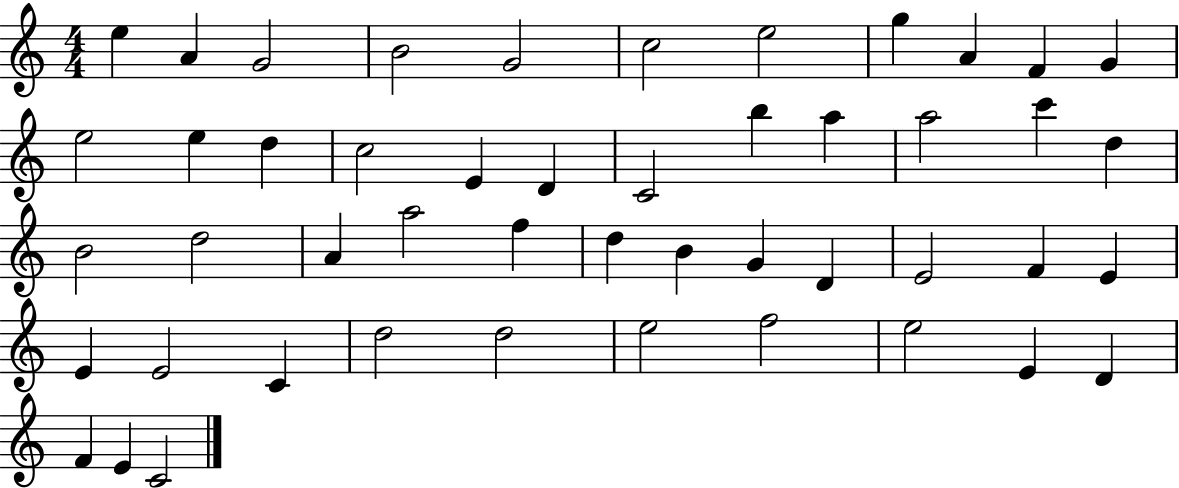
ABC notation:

X:1
T:
M:4/4
L:1/8
K:C
e2 A2 G4 | B4 G4 | c4 e4 | g2 A2 F2 G2 |
e4 e2 d2 | c4 E2 D2 | C4 b2 a2 | a4 c'2 d2 |
B4 d4 | A2 a4 f2 | d2 B2 G2 D2 | E4 F2 E2 |
E2 E4 C2 | d4 d4 | e4 f4 | e4 E2 D2 |
F2 E2 C4 |]